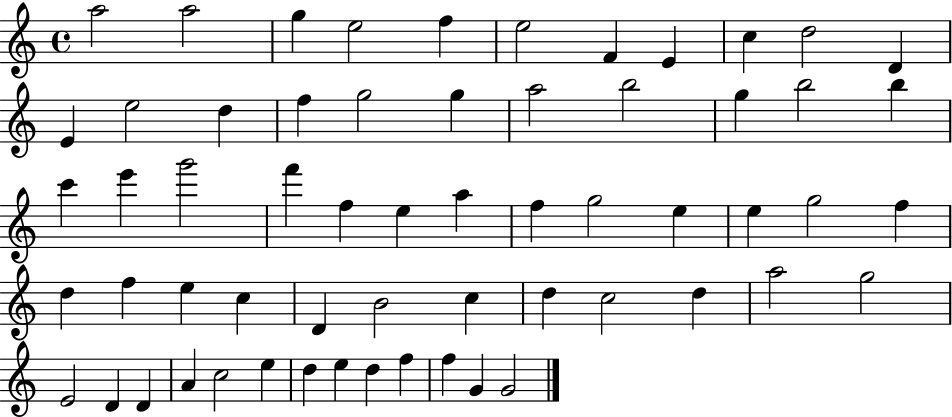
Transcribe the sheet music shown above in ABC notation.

X:1
T:
M:C
L:1/8
K:C
a4 a4 | g2 e4 f2 | e4 F2 E2 | c2 d4 D2 |
E2 e4 d2 | f2 g4 g2 | a4 b4 | g2 b4 b2 |
c'2 e'2 g'4 | f'2 f2 e2 a2 | f2 g4 e2 | e2 g4 f2 |
d2 f2 e2 c2 | D2 B4 c2 | d2 c4 d2 | a4 g4 |
E4 D2 D2 | A2 c4 e2 | d2 e2 d2 f2 | f2 G2 G4 |]